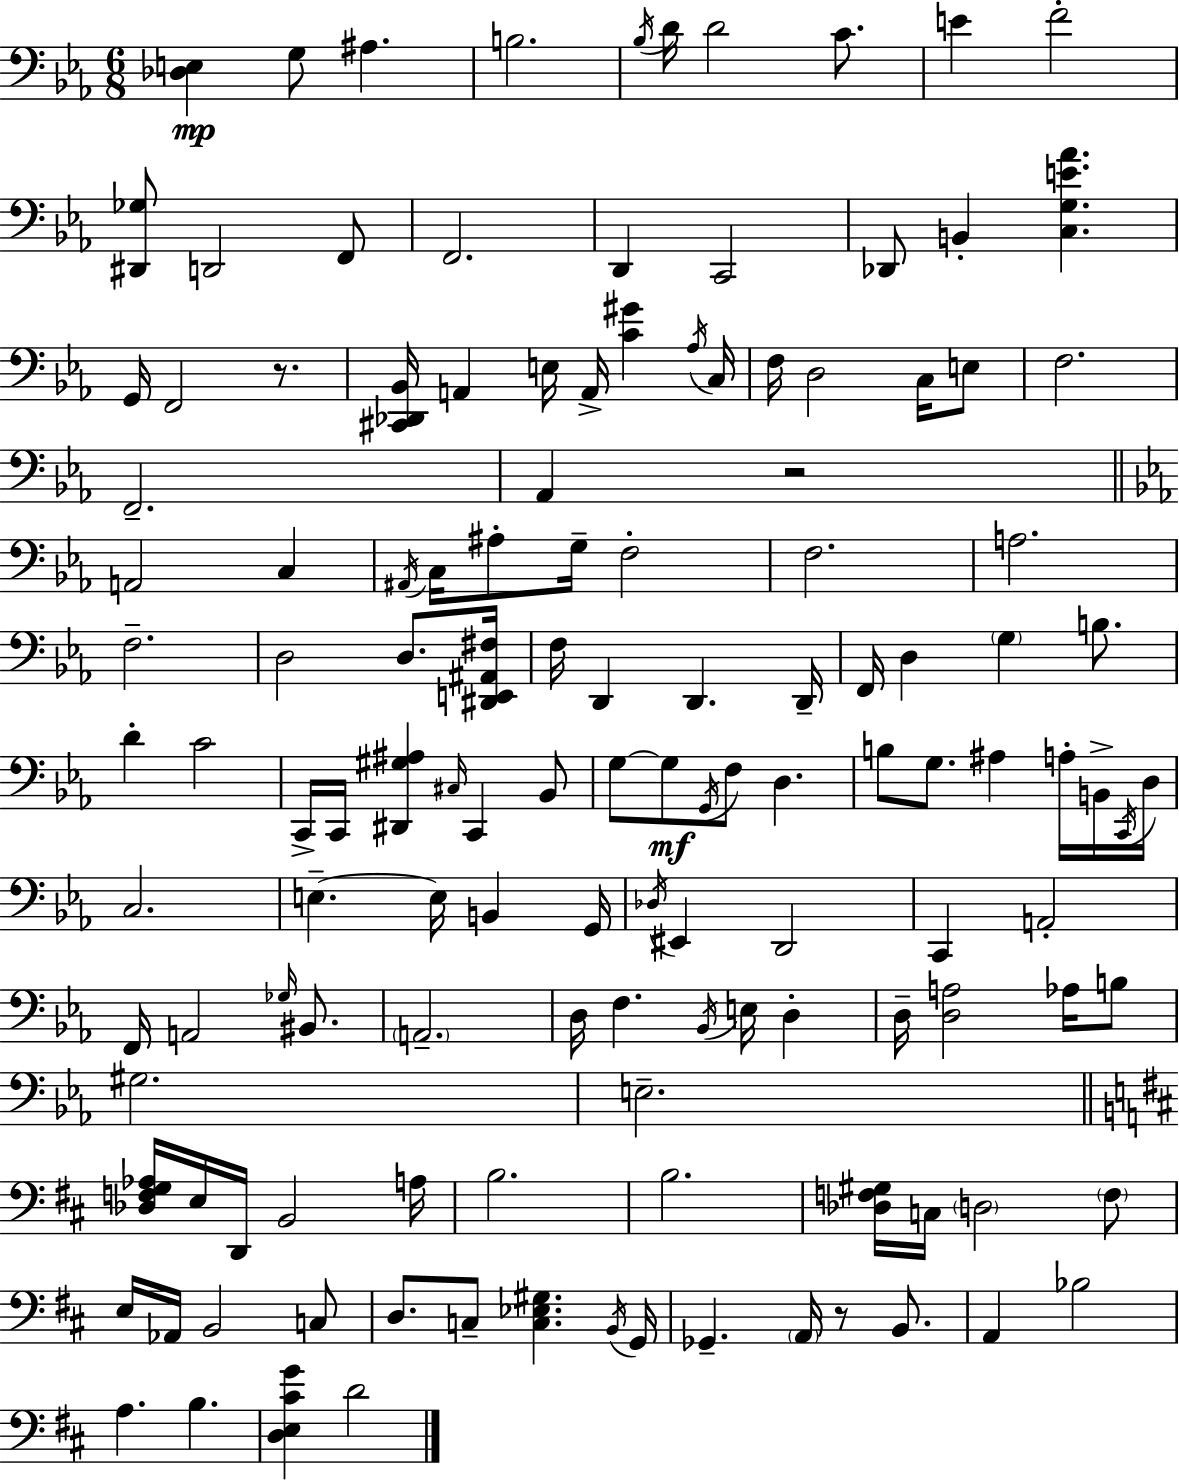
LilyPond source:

{
  \clef bass
  \numericTimeSignature
  \time 6/8
  \key c \minor
  <des e>4\mp g8 ais4. | b2. | \acciaccatura { bes16 } d'16 d'2 c'8. | e'4 f'2-. | \break <dis, ges>8 d,2 f,8 | f,2. | d,4 c,2 | des,8 b,4-. <c g e' aes'>4. | \break g,16 f,2 r8. | <cis, des, bes,>16 a,4 e16 a,16-> <c' gis'>4 \acciaccatura { aes16 } c16 | f16 d2 c16 e8 | f2. | \break f,2.-- | aes,4 r2 | \bar "||" \break \key ees \major a,2 c4 | \acciaccatura { ais,16 } c16 ais8-. g16-- f2-. | f2. | a2. | \break f2.-- | d2 d8. <dis, e, ais, fis>16 | f16 d,4 d,4. d,16-- | f,16 d4 \parenthesize g4 b8. | \break d'4-. c'2 | c,16-> c,16 <dis, gis ais>4 \grace { cis16 } c,4 bes,8 | g8~ g8\mf \acciaccatura { g,16 } f8 d4. | b8 g8. ais4 a16-. b,16-> \acciaccatura { c,16 } d16 | \break c2. | e4.--~ e16 b,4 g,16 | \acciaccatura { des16 } eis,4 d,2 | c,4 a,2-. | \break f,16 a,2 \grace { ges16 } bis,8. | \parenthesize a,2.-- | d16 f4. \acciaccatura { bes,16 } e16 d4-. | d16-- <d a>2 aes16 b8 | \break gis2. | e2.-- | \bar "||" \break \key d \major <des f g aes>16 e16 d,16 b,2 a16 | b2. | b2. | <des f gis>16 c16 \parenthesize d2 \parenthesize f8 | \break e16 aes,16 b,2 c8 | d8. c8-- <c ees gis>4. \acciaccatura { b,16 } g,16 | ges,4.-- \parenthesize a,16 r8 b,8. | a,4 bes2 | \break a4. b4. | <d e cis' g'>4 d'2 | \bar "|."
}